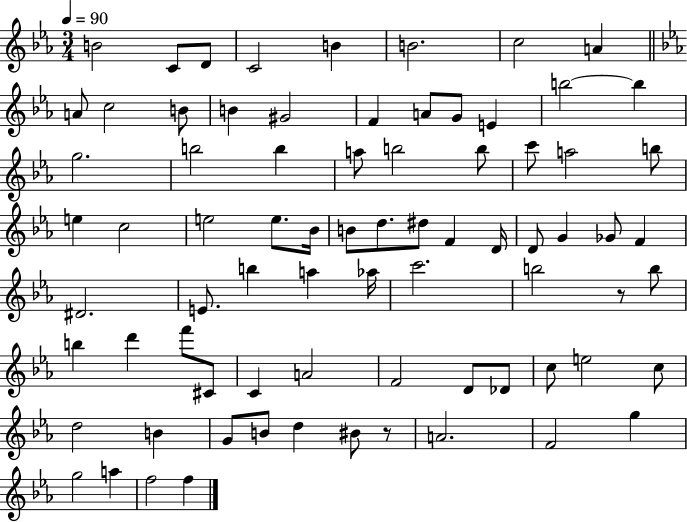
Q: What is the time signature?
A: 3/4